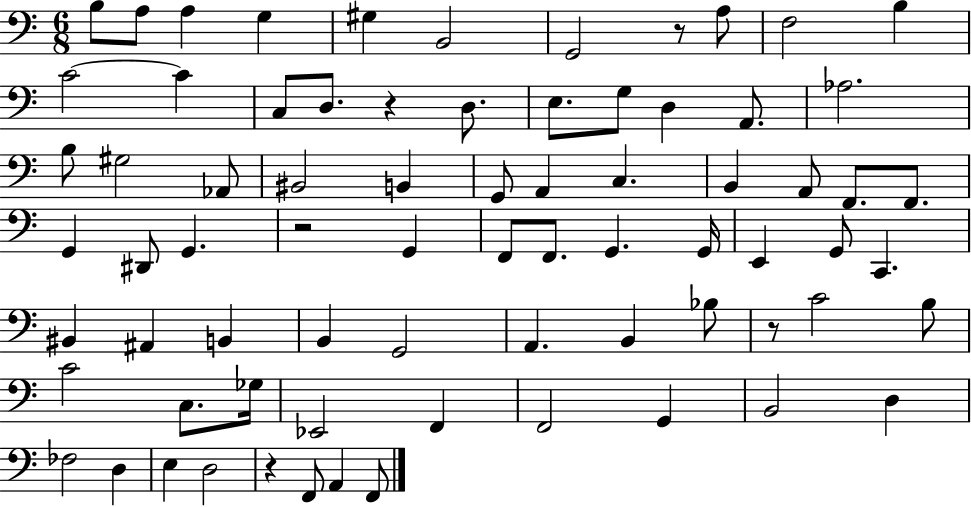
{
  \clef bass
  \numericTimeSignature
  \time 6/8
  \key c \major
  b8 a8 a4 g4 | gis4 b,2 | g,2 r8 a8 | f2 b4 | \break c'2~ c'4 | c8 d8. r4 d8. | e8. g8 d4 a,8. | aes2. | \break b8 gis2 aes,8 | bis,2 b,4 | g,8 a,4 c4. | b,4 a,8 f,8. f,8. | \break g,4 dis,8 g,4. | r2 g,4 | f,8 f,8. g,4. g,16 | e,4 g,8 c,4. | \break bis,4 ais,4 b,4 | b,4 g,2 | a,4. b,4 bes8 | r8 c'2 b8 | \break c'2 c8. ges16 | ees,2 f,4 | f,2 g,4 | b,2 d4 | \break fes2 d4 | e4 d2 | r4 f,8 a,4 f,8 | \bar "|."
}